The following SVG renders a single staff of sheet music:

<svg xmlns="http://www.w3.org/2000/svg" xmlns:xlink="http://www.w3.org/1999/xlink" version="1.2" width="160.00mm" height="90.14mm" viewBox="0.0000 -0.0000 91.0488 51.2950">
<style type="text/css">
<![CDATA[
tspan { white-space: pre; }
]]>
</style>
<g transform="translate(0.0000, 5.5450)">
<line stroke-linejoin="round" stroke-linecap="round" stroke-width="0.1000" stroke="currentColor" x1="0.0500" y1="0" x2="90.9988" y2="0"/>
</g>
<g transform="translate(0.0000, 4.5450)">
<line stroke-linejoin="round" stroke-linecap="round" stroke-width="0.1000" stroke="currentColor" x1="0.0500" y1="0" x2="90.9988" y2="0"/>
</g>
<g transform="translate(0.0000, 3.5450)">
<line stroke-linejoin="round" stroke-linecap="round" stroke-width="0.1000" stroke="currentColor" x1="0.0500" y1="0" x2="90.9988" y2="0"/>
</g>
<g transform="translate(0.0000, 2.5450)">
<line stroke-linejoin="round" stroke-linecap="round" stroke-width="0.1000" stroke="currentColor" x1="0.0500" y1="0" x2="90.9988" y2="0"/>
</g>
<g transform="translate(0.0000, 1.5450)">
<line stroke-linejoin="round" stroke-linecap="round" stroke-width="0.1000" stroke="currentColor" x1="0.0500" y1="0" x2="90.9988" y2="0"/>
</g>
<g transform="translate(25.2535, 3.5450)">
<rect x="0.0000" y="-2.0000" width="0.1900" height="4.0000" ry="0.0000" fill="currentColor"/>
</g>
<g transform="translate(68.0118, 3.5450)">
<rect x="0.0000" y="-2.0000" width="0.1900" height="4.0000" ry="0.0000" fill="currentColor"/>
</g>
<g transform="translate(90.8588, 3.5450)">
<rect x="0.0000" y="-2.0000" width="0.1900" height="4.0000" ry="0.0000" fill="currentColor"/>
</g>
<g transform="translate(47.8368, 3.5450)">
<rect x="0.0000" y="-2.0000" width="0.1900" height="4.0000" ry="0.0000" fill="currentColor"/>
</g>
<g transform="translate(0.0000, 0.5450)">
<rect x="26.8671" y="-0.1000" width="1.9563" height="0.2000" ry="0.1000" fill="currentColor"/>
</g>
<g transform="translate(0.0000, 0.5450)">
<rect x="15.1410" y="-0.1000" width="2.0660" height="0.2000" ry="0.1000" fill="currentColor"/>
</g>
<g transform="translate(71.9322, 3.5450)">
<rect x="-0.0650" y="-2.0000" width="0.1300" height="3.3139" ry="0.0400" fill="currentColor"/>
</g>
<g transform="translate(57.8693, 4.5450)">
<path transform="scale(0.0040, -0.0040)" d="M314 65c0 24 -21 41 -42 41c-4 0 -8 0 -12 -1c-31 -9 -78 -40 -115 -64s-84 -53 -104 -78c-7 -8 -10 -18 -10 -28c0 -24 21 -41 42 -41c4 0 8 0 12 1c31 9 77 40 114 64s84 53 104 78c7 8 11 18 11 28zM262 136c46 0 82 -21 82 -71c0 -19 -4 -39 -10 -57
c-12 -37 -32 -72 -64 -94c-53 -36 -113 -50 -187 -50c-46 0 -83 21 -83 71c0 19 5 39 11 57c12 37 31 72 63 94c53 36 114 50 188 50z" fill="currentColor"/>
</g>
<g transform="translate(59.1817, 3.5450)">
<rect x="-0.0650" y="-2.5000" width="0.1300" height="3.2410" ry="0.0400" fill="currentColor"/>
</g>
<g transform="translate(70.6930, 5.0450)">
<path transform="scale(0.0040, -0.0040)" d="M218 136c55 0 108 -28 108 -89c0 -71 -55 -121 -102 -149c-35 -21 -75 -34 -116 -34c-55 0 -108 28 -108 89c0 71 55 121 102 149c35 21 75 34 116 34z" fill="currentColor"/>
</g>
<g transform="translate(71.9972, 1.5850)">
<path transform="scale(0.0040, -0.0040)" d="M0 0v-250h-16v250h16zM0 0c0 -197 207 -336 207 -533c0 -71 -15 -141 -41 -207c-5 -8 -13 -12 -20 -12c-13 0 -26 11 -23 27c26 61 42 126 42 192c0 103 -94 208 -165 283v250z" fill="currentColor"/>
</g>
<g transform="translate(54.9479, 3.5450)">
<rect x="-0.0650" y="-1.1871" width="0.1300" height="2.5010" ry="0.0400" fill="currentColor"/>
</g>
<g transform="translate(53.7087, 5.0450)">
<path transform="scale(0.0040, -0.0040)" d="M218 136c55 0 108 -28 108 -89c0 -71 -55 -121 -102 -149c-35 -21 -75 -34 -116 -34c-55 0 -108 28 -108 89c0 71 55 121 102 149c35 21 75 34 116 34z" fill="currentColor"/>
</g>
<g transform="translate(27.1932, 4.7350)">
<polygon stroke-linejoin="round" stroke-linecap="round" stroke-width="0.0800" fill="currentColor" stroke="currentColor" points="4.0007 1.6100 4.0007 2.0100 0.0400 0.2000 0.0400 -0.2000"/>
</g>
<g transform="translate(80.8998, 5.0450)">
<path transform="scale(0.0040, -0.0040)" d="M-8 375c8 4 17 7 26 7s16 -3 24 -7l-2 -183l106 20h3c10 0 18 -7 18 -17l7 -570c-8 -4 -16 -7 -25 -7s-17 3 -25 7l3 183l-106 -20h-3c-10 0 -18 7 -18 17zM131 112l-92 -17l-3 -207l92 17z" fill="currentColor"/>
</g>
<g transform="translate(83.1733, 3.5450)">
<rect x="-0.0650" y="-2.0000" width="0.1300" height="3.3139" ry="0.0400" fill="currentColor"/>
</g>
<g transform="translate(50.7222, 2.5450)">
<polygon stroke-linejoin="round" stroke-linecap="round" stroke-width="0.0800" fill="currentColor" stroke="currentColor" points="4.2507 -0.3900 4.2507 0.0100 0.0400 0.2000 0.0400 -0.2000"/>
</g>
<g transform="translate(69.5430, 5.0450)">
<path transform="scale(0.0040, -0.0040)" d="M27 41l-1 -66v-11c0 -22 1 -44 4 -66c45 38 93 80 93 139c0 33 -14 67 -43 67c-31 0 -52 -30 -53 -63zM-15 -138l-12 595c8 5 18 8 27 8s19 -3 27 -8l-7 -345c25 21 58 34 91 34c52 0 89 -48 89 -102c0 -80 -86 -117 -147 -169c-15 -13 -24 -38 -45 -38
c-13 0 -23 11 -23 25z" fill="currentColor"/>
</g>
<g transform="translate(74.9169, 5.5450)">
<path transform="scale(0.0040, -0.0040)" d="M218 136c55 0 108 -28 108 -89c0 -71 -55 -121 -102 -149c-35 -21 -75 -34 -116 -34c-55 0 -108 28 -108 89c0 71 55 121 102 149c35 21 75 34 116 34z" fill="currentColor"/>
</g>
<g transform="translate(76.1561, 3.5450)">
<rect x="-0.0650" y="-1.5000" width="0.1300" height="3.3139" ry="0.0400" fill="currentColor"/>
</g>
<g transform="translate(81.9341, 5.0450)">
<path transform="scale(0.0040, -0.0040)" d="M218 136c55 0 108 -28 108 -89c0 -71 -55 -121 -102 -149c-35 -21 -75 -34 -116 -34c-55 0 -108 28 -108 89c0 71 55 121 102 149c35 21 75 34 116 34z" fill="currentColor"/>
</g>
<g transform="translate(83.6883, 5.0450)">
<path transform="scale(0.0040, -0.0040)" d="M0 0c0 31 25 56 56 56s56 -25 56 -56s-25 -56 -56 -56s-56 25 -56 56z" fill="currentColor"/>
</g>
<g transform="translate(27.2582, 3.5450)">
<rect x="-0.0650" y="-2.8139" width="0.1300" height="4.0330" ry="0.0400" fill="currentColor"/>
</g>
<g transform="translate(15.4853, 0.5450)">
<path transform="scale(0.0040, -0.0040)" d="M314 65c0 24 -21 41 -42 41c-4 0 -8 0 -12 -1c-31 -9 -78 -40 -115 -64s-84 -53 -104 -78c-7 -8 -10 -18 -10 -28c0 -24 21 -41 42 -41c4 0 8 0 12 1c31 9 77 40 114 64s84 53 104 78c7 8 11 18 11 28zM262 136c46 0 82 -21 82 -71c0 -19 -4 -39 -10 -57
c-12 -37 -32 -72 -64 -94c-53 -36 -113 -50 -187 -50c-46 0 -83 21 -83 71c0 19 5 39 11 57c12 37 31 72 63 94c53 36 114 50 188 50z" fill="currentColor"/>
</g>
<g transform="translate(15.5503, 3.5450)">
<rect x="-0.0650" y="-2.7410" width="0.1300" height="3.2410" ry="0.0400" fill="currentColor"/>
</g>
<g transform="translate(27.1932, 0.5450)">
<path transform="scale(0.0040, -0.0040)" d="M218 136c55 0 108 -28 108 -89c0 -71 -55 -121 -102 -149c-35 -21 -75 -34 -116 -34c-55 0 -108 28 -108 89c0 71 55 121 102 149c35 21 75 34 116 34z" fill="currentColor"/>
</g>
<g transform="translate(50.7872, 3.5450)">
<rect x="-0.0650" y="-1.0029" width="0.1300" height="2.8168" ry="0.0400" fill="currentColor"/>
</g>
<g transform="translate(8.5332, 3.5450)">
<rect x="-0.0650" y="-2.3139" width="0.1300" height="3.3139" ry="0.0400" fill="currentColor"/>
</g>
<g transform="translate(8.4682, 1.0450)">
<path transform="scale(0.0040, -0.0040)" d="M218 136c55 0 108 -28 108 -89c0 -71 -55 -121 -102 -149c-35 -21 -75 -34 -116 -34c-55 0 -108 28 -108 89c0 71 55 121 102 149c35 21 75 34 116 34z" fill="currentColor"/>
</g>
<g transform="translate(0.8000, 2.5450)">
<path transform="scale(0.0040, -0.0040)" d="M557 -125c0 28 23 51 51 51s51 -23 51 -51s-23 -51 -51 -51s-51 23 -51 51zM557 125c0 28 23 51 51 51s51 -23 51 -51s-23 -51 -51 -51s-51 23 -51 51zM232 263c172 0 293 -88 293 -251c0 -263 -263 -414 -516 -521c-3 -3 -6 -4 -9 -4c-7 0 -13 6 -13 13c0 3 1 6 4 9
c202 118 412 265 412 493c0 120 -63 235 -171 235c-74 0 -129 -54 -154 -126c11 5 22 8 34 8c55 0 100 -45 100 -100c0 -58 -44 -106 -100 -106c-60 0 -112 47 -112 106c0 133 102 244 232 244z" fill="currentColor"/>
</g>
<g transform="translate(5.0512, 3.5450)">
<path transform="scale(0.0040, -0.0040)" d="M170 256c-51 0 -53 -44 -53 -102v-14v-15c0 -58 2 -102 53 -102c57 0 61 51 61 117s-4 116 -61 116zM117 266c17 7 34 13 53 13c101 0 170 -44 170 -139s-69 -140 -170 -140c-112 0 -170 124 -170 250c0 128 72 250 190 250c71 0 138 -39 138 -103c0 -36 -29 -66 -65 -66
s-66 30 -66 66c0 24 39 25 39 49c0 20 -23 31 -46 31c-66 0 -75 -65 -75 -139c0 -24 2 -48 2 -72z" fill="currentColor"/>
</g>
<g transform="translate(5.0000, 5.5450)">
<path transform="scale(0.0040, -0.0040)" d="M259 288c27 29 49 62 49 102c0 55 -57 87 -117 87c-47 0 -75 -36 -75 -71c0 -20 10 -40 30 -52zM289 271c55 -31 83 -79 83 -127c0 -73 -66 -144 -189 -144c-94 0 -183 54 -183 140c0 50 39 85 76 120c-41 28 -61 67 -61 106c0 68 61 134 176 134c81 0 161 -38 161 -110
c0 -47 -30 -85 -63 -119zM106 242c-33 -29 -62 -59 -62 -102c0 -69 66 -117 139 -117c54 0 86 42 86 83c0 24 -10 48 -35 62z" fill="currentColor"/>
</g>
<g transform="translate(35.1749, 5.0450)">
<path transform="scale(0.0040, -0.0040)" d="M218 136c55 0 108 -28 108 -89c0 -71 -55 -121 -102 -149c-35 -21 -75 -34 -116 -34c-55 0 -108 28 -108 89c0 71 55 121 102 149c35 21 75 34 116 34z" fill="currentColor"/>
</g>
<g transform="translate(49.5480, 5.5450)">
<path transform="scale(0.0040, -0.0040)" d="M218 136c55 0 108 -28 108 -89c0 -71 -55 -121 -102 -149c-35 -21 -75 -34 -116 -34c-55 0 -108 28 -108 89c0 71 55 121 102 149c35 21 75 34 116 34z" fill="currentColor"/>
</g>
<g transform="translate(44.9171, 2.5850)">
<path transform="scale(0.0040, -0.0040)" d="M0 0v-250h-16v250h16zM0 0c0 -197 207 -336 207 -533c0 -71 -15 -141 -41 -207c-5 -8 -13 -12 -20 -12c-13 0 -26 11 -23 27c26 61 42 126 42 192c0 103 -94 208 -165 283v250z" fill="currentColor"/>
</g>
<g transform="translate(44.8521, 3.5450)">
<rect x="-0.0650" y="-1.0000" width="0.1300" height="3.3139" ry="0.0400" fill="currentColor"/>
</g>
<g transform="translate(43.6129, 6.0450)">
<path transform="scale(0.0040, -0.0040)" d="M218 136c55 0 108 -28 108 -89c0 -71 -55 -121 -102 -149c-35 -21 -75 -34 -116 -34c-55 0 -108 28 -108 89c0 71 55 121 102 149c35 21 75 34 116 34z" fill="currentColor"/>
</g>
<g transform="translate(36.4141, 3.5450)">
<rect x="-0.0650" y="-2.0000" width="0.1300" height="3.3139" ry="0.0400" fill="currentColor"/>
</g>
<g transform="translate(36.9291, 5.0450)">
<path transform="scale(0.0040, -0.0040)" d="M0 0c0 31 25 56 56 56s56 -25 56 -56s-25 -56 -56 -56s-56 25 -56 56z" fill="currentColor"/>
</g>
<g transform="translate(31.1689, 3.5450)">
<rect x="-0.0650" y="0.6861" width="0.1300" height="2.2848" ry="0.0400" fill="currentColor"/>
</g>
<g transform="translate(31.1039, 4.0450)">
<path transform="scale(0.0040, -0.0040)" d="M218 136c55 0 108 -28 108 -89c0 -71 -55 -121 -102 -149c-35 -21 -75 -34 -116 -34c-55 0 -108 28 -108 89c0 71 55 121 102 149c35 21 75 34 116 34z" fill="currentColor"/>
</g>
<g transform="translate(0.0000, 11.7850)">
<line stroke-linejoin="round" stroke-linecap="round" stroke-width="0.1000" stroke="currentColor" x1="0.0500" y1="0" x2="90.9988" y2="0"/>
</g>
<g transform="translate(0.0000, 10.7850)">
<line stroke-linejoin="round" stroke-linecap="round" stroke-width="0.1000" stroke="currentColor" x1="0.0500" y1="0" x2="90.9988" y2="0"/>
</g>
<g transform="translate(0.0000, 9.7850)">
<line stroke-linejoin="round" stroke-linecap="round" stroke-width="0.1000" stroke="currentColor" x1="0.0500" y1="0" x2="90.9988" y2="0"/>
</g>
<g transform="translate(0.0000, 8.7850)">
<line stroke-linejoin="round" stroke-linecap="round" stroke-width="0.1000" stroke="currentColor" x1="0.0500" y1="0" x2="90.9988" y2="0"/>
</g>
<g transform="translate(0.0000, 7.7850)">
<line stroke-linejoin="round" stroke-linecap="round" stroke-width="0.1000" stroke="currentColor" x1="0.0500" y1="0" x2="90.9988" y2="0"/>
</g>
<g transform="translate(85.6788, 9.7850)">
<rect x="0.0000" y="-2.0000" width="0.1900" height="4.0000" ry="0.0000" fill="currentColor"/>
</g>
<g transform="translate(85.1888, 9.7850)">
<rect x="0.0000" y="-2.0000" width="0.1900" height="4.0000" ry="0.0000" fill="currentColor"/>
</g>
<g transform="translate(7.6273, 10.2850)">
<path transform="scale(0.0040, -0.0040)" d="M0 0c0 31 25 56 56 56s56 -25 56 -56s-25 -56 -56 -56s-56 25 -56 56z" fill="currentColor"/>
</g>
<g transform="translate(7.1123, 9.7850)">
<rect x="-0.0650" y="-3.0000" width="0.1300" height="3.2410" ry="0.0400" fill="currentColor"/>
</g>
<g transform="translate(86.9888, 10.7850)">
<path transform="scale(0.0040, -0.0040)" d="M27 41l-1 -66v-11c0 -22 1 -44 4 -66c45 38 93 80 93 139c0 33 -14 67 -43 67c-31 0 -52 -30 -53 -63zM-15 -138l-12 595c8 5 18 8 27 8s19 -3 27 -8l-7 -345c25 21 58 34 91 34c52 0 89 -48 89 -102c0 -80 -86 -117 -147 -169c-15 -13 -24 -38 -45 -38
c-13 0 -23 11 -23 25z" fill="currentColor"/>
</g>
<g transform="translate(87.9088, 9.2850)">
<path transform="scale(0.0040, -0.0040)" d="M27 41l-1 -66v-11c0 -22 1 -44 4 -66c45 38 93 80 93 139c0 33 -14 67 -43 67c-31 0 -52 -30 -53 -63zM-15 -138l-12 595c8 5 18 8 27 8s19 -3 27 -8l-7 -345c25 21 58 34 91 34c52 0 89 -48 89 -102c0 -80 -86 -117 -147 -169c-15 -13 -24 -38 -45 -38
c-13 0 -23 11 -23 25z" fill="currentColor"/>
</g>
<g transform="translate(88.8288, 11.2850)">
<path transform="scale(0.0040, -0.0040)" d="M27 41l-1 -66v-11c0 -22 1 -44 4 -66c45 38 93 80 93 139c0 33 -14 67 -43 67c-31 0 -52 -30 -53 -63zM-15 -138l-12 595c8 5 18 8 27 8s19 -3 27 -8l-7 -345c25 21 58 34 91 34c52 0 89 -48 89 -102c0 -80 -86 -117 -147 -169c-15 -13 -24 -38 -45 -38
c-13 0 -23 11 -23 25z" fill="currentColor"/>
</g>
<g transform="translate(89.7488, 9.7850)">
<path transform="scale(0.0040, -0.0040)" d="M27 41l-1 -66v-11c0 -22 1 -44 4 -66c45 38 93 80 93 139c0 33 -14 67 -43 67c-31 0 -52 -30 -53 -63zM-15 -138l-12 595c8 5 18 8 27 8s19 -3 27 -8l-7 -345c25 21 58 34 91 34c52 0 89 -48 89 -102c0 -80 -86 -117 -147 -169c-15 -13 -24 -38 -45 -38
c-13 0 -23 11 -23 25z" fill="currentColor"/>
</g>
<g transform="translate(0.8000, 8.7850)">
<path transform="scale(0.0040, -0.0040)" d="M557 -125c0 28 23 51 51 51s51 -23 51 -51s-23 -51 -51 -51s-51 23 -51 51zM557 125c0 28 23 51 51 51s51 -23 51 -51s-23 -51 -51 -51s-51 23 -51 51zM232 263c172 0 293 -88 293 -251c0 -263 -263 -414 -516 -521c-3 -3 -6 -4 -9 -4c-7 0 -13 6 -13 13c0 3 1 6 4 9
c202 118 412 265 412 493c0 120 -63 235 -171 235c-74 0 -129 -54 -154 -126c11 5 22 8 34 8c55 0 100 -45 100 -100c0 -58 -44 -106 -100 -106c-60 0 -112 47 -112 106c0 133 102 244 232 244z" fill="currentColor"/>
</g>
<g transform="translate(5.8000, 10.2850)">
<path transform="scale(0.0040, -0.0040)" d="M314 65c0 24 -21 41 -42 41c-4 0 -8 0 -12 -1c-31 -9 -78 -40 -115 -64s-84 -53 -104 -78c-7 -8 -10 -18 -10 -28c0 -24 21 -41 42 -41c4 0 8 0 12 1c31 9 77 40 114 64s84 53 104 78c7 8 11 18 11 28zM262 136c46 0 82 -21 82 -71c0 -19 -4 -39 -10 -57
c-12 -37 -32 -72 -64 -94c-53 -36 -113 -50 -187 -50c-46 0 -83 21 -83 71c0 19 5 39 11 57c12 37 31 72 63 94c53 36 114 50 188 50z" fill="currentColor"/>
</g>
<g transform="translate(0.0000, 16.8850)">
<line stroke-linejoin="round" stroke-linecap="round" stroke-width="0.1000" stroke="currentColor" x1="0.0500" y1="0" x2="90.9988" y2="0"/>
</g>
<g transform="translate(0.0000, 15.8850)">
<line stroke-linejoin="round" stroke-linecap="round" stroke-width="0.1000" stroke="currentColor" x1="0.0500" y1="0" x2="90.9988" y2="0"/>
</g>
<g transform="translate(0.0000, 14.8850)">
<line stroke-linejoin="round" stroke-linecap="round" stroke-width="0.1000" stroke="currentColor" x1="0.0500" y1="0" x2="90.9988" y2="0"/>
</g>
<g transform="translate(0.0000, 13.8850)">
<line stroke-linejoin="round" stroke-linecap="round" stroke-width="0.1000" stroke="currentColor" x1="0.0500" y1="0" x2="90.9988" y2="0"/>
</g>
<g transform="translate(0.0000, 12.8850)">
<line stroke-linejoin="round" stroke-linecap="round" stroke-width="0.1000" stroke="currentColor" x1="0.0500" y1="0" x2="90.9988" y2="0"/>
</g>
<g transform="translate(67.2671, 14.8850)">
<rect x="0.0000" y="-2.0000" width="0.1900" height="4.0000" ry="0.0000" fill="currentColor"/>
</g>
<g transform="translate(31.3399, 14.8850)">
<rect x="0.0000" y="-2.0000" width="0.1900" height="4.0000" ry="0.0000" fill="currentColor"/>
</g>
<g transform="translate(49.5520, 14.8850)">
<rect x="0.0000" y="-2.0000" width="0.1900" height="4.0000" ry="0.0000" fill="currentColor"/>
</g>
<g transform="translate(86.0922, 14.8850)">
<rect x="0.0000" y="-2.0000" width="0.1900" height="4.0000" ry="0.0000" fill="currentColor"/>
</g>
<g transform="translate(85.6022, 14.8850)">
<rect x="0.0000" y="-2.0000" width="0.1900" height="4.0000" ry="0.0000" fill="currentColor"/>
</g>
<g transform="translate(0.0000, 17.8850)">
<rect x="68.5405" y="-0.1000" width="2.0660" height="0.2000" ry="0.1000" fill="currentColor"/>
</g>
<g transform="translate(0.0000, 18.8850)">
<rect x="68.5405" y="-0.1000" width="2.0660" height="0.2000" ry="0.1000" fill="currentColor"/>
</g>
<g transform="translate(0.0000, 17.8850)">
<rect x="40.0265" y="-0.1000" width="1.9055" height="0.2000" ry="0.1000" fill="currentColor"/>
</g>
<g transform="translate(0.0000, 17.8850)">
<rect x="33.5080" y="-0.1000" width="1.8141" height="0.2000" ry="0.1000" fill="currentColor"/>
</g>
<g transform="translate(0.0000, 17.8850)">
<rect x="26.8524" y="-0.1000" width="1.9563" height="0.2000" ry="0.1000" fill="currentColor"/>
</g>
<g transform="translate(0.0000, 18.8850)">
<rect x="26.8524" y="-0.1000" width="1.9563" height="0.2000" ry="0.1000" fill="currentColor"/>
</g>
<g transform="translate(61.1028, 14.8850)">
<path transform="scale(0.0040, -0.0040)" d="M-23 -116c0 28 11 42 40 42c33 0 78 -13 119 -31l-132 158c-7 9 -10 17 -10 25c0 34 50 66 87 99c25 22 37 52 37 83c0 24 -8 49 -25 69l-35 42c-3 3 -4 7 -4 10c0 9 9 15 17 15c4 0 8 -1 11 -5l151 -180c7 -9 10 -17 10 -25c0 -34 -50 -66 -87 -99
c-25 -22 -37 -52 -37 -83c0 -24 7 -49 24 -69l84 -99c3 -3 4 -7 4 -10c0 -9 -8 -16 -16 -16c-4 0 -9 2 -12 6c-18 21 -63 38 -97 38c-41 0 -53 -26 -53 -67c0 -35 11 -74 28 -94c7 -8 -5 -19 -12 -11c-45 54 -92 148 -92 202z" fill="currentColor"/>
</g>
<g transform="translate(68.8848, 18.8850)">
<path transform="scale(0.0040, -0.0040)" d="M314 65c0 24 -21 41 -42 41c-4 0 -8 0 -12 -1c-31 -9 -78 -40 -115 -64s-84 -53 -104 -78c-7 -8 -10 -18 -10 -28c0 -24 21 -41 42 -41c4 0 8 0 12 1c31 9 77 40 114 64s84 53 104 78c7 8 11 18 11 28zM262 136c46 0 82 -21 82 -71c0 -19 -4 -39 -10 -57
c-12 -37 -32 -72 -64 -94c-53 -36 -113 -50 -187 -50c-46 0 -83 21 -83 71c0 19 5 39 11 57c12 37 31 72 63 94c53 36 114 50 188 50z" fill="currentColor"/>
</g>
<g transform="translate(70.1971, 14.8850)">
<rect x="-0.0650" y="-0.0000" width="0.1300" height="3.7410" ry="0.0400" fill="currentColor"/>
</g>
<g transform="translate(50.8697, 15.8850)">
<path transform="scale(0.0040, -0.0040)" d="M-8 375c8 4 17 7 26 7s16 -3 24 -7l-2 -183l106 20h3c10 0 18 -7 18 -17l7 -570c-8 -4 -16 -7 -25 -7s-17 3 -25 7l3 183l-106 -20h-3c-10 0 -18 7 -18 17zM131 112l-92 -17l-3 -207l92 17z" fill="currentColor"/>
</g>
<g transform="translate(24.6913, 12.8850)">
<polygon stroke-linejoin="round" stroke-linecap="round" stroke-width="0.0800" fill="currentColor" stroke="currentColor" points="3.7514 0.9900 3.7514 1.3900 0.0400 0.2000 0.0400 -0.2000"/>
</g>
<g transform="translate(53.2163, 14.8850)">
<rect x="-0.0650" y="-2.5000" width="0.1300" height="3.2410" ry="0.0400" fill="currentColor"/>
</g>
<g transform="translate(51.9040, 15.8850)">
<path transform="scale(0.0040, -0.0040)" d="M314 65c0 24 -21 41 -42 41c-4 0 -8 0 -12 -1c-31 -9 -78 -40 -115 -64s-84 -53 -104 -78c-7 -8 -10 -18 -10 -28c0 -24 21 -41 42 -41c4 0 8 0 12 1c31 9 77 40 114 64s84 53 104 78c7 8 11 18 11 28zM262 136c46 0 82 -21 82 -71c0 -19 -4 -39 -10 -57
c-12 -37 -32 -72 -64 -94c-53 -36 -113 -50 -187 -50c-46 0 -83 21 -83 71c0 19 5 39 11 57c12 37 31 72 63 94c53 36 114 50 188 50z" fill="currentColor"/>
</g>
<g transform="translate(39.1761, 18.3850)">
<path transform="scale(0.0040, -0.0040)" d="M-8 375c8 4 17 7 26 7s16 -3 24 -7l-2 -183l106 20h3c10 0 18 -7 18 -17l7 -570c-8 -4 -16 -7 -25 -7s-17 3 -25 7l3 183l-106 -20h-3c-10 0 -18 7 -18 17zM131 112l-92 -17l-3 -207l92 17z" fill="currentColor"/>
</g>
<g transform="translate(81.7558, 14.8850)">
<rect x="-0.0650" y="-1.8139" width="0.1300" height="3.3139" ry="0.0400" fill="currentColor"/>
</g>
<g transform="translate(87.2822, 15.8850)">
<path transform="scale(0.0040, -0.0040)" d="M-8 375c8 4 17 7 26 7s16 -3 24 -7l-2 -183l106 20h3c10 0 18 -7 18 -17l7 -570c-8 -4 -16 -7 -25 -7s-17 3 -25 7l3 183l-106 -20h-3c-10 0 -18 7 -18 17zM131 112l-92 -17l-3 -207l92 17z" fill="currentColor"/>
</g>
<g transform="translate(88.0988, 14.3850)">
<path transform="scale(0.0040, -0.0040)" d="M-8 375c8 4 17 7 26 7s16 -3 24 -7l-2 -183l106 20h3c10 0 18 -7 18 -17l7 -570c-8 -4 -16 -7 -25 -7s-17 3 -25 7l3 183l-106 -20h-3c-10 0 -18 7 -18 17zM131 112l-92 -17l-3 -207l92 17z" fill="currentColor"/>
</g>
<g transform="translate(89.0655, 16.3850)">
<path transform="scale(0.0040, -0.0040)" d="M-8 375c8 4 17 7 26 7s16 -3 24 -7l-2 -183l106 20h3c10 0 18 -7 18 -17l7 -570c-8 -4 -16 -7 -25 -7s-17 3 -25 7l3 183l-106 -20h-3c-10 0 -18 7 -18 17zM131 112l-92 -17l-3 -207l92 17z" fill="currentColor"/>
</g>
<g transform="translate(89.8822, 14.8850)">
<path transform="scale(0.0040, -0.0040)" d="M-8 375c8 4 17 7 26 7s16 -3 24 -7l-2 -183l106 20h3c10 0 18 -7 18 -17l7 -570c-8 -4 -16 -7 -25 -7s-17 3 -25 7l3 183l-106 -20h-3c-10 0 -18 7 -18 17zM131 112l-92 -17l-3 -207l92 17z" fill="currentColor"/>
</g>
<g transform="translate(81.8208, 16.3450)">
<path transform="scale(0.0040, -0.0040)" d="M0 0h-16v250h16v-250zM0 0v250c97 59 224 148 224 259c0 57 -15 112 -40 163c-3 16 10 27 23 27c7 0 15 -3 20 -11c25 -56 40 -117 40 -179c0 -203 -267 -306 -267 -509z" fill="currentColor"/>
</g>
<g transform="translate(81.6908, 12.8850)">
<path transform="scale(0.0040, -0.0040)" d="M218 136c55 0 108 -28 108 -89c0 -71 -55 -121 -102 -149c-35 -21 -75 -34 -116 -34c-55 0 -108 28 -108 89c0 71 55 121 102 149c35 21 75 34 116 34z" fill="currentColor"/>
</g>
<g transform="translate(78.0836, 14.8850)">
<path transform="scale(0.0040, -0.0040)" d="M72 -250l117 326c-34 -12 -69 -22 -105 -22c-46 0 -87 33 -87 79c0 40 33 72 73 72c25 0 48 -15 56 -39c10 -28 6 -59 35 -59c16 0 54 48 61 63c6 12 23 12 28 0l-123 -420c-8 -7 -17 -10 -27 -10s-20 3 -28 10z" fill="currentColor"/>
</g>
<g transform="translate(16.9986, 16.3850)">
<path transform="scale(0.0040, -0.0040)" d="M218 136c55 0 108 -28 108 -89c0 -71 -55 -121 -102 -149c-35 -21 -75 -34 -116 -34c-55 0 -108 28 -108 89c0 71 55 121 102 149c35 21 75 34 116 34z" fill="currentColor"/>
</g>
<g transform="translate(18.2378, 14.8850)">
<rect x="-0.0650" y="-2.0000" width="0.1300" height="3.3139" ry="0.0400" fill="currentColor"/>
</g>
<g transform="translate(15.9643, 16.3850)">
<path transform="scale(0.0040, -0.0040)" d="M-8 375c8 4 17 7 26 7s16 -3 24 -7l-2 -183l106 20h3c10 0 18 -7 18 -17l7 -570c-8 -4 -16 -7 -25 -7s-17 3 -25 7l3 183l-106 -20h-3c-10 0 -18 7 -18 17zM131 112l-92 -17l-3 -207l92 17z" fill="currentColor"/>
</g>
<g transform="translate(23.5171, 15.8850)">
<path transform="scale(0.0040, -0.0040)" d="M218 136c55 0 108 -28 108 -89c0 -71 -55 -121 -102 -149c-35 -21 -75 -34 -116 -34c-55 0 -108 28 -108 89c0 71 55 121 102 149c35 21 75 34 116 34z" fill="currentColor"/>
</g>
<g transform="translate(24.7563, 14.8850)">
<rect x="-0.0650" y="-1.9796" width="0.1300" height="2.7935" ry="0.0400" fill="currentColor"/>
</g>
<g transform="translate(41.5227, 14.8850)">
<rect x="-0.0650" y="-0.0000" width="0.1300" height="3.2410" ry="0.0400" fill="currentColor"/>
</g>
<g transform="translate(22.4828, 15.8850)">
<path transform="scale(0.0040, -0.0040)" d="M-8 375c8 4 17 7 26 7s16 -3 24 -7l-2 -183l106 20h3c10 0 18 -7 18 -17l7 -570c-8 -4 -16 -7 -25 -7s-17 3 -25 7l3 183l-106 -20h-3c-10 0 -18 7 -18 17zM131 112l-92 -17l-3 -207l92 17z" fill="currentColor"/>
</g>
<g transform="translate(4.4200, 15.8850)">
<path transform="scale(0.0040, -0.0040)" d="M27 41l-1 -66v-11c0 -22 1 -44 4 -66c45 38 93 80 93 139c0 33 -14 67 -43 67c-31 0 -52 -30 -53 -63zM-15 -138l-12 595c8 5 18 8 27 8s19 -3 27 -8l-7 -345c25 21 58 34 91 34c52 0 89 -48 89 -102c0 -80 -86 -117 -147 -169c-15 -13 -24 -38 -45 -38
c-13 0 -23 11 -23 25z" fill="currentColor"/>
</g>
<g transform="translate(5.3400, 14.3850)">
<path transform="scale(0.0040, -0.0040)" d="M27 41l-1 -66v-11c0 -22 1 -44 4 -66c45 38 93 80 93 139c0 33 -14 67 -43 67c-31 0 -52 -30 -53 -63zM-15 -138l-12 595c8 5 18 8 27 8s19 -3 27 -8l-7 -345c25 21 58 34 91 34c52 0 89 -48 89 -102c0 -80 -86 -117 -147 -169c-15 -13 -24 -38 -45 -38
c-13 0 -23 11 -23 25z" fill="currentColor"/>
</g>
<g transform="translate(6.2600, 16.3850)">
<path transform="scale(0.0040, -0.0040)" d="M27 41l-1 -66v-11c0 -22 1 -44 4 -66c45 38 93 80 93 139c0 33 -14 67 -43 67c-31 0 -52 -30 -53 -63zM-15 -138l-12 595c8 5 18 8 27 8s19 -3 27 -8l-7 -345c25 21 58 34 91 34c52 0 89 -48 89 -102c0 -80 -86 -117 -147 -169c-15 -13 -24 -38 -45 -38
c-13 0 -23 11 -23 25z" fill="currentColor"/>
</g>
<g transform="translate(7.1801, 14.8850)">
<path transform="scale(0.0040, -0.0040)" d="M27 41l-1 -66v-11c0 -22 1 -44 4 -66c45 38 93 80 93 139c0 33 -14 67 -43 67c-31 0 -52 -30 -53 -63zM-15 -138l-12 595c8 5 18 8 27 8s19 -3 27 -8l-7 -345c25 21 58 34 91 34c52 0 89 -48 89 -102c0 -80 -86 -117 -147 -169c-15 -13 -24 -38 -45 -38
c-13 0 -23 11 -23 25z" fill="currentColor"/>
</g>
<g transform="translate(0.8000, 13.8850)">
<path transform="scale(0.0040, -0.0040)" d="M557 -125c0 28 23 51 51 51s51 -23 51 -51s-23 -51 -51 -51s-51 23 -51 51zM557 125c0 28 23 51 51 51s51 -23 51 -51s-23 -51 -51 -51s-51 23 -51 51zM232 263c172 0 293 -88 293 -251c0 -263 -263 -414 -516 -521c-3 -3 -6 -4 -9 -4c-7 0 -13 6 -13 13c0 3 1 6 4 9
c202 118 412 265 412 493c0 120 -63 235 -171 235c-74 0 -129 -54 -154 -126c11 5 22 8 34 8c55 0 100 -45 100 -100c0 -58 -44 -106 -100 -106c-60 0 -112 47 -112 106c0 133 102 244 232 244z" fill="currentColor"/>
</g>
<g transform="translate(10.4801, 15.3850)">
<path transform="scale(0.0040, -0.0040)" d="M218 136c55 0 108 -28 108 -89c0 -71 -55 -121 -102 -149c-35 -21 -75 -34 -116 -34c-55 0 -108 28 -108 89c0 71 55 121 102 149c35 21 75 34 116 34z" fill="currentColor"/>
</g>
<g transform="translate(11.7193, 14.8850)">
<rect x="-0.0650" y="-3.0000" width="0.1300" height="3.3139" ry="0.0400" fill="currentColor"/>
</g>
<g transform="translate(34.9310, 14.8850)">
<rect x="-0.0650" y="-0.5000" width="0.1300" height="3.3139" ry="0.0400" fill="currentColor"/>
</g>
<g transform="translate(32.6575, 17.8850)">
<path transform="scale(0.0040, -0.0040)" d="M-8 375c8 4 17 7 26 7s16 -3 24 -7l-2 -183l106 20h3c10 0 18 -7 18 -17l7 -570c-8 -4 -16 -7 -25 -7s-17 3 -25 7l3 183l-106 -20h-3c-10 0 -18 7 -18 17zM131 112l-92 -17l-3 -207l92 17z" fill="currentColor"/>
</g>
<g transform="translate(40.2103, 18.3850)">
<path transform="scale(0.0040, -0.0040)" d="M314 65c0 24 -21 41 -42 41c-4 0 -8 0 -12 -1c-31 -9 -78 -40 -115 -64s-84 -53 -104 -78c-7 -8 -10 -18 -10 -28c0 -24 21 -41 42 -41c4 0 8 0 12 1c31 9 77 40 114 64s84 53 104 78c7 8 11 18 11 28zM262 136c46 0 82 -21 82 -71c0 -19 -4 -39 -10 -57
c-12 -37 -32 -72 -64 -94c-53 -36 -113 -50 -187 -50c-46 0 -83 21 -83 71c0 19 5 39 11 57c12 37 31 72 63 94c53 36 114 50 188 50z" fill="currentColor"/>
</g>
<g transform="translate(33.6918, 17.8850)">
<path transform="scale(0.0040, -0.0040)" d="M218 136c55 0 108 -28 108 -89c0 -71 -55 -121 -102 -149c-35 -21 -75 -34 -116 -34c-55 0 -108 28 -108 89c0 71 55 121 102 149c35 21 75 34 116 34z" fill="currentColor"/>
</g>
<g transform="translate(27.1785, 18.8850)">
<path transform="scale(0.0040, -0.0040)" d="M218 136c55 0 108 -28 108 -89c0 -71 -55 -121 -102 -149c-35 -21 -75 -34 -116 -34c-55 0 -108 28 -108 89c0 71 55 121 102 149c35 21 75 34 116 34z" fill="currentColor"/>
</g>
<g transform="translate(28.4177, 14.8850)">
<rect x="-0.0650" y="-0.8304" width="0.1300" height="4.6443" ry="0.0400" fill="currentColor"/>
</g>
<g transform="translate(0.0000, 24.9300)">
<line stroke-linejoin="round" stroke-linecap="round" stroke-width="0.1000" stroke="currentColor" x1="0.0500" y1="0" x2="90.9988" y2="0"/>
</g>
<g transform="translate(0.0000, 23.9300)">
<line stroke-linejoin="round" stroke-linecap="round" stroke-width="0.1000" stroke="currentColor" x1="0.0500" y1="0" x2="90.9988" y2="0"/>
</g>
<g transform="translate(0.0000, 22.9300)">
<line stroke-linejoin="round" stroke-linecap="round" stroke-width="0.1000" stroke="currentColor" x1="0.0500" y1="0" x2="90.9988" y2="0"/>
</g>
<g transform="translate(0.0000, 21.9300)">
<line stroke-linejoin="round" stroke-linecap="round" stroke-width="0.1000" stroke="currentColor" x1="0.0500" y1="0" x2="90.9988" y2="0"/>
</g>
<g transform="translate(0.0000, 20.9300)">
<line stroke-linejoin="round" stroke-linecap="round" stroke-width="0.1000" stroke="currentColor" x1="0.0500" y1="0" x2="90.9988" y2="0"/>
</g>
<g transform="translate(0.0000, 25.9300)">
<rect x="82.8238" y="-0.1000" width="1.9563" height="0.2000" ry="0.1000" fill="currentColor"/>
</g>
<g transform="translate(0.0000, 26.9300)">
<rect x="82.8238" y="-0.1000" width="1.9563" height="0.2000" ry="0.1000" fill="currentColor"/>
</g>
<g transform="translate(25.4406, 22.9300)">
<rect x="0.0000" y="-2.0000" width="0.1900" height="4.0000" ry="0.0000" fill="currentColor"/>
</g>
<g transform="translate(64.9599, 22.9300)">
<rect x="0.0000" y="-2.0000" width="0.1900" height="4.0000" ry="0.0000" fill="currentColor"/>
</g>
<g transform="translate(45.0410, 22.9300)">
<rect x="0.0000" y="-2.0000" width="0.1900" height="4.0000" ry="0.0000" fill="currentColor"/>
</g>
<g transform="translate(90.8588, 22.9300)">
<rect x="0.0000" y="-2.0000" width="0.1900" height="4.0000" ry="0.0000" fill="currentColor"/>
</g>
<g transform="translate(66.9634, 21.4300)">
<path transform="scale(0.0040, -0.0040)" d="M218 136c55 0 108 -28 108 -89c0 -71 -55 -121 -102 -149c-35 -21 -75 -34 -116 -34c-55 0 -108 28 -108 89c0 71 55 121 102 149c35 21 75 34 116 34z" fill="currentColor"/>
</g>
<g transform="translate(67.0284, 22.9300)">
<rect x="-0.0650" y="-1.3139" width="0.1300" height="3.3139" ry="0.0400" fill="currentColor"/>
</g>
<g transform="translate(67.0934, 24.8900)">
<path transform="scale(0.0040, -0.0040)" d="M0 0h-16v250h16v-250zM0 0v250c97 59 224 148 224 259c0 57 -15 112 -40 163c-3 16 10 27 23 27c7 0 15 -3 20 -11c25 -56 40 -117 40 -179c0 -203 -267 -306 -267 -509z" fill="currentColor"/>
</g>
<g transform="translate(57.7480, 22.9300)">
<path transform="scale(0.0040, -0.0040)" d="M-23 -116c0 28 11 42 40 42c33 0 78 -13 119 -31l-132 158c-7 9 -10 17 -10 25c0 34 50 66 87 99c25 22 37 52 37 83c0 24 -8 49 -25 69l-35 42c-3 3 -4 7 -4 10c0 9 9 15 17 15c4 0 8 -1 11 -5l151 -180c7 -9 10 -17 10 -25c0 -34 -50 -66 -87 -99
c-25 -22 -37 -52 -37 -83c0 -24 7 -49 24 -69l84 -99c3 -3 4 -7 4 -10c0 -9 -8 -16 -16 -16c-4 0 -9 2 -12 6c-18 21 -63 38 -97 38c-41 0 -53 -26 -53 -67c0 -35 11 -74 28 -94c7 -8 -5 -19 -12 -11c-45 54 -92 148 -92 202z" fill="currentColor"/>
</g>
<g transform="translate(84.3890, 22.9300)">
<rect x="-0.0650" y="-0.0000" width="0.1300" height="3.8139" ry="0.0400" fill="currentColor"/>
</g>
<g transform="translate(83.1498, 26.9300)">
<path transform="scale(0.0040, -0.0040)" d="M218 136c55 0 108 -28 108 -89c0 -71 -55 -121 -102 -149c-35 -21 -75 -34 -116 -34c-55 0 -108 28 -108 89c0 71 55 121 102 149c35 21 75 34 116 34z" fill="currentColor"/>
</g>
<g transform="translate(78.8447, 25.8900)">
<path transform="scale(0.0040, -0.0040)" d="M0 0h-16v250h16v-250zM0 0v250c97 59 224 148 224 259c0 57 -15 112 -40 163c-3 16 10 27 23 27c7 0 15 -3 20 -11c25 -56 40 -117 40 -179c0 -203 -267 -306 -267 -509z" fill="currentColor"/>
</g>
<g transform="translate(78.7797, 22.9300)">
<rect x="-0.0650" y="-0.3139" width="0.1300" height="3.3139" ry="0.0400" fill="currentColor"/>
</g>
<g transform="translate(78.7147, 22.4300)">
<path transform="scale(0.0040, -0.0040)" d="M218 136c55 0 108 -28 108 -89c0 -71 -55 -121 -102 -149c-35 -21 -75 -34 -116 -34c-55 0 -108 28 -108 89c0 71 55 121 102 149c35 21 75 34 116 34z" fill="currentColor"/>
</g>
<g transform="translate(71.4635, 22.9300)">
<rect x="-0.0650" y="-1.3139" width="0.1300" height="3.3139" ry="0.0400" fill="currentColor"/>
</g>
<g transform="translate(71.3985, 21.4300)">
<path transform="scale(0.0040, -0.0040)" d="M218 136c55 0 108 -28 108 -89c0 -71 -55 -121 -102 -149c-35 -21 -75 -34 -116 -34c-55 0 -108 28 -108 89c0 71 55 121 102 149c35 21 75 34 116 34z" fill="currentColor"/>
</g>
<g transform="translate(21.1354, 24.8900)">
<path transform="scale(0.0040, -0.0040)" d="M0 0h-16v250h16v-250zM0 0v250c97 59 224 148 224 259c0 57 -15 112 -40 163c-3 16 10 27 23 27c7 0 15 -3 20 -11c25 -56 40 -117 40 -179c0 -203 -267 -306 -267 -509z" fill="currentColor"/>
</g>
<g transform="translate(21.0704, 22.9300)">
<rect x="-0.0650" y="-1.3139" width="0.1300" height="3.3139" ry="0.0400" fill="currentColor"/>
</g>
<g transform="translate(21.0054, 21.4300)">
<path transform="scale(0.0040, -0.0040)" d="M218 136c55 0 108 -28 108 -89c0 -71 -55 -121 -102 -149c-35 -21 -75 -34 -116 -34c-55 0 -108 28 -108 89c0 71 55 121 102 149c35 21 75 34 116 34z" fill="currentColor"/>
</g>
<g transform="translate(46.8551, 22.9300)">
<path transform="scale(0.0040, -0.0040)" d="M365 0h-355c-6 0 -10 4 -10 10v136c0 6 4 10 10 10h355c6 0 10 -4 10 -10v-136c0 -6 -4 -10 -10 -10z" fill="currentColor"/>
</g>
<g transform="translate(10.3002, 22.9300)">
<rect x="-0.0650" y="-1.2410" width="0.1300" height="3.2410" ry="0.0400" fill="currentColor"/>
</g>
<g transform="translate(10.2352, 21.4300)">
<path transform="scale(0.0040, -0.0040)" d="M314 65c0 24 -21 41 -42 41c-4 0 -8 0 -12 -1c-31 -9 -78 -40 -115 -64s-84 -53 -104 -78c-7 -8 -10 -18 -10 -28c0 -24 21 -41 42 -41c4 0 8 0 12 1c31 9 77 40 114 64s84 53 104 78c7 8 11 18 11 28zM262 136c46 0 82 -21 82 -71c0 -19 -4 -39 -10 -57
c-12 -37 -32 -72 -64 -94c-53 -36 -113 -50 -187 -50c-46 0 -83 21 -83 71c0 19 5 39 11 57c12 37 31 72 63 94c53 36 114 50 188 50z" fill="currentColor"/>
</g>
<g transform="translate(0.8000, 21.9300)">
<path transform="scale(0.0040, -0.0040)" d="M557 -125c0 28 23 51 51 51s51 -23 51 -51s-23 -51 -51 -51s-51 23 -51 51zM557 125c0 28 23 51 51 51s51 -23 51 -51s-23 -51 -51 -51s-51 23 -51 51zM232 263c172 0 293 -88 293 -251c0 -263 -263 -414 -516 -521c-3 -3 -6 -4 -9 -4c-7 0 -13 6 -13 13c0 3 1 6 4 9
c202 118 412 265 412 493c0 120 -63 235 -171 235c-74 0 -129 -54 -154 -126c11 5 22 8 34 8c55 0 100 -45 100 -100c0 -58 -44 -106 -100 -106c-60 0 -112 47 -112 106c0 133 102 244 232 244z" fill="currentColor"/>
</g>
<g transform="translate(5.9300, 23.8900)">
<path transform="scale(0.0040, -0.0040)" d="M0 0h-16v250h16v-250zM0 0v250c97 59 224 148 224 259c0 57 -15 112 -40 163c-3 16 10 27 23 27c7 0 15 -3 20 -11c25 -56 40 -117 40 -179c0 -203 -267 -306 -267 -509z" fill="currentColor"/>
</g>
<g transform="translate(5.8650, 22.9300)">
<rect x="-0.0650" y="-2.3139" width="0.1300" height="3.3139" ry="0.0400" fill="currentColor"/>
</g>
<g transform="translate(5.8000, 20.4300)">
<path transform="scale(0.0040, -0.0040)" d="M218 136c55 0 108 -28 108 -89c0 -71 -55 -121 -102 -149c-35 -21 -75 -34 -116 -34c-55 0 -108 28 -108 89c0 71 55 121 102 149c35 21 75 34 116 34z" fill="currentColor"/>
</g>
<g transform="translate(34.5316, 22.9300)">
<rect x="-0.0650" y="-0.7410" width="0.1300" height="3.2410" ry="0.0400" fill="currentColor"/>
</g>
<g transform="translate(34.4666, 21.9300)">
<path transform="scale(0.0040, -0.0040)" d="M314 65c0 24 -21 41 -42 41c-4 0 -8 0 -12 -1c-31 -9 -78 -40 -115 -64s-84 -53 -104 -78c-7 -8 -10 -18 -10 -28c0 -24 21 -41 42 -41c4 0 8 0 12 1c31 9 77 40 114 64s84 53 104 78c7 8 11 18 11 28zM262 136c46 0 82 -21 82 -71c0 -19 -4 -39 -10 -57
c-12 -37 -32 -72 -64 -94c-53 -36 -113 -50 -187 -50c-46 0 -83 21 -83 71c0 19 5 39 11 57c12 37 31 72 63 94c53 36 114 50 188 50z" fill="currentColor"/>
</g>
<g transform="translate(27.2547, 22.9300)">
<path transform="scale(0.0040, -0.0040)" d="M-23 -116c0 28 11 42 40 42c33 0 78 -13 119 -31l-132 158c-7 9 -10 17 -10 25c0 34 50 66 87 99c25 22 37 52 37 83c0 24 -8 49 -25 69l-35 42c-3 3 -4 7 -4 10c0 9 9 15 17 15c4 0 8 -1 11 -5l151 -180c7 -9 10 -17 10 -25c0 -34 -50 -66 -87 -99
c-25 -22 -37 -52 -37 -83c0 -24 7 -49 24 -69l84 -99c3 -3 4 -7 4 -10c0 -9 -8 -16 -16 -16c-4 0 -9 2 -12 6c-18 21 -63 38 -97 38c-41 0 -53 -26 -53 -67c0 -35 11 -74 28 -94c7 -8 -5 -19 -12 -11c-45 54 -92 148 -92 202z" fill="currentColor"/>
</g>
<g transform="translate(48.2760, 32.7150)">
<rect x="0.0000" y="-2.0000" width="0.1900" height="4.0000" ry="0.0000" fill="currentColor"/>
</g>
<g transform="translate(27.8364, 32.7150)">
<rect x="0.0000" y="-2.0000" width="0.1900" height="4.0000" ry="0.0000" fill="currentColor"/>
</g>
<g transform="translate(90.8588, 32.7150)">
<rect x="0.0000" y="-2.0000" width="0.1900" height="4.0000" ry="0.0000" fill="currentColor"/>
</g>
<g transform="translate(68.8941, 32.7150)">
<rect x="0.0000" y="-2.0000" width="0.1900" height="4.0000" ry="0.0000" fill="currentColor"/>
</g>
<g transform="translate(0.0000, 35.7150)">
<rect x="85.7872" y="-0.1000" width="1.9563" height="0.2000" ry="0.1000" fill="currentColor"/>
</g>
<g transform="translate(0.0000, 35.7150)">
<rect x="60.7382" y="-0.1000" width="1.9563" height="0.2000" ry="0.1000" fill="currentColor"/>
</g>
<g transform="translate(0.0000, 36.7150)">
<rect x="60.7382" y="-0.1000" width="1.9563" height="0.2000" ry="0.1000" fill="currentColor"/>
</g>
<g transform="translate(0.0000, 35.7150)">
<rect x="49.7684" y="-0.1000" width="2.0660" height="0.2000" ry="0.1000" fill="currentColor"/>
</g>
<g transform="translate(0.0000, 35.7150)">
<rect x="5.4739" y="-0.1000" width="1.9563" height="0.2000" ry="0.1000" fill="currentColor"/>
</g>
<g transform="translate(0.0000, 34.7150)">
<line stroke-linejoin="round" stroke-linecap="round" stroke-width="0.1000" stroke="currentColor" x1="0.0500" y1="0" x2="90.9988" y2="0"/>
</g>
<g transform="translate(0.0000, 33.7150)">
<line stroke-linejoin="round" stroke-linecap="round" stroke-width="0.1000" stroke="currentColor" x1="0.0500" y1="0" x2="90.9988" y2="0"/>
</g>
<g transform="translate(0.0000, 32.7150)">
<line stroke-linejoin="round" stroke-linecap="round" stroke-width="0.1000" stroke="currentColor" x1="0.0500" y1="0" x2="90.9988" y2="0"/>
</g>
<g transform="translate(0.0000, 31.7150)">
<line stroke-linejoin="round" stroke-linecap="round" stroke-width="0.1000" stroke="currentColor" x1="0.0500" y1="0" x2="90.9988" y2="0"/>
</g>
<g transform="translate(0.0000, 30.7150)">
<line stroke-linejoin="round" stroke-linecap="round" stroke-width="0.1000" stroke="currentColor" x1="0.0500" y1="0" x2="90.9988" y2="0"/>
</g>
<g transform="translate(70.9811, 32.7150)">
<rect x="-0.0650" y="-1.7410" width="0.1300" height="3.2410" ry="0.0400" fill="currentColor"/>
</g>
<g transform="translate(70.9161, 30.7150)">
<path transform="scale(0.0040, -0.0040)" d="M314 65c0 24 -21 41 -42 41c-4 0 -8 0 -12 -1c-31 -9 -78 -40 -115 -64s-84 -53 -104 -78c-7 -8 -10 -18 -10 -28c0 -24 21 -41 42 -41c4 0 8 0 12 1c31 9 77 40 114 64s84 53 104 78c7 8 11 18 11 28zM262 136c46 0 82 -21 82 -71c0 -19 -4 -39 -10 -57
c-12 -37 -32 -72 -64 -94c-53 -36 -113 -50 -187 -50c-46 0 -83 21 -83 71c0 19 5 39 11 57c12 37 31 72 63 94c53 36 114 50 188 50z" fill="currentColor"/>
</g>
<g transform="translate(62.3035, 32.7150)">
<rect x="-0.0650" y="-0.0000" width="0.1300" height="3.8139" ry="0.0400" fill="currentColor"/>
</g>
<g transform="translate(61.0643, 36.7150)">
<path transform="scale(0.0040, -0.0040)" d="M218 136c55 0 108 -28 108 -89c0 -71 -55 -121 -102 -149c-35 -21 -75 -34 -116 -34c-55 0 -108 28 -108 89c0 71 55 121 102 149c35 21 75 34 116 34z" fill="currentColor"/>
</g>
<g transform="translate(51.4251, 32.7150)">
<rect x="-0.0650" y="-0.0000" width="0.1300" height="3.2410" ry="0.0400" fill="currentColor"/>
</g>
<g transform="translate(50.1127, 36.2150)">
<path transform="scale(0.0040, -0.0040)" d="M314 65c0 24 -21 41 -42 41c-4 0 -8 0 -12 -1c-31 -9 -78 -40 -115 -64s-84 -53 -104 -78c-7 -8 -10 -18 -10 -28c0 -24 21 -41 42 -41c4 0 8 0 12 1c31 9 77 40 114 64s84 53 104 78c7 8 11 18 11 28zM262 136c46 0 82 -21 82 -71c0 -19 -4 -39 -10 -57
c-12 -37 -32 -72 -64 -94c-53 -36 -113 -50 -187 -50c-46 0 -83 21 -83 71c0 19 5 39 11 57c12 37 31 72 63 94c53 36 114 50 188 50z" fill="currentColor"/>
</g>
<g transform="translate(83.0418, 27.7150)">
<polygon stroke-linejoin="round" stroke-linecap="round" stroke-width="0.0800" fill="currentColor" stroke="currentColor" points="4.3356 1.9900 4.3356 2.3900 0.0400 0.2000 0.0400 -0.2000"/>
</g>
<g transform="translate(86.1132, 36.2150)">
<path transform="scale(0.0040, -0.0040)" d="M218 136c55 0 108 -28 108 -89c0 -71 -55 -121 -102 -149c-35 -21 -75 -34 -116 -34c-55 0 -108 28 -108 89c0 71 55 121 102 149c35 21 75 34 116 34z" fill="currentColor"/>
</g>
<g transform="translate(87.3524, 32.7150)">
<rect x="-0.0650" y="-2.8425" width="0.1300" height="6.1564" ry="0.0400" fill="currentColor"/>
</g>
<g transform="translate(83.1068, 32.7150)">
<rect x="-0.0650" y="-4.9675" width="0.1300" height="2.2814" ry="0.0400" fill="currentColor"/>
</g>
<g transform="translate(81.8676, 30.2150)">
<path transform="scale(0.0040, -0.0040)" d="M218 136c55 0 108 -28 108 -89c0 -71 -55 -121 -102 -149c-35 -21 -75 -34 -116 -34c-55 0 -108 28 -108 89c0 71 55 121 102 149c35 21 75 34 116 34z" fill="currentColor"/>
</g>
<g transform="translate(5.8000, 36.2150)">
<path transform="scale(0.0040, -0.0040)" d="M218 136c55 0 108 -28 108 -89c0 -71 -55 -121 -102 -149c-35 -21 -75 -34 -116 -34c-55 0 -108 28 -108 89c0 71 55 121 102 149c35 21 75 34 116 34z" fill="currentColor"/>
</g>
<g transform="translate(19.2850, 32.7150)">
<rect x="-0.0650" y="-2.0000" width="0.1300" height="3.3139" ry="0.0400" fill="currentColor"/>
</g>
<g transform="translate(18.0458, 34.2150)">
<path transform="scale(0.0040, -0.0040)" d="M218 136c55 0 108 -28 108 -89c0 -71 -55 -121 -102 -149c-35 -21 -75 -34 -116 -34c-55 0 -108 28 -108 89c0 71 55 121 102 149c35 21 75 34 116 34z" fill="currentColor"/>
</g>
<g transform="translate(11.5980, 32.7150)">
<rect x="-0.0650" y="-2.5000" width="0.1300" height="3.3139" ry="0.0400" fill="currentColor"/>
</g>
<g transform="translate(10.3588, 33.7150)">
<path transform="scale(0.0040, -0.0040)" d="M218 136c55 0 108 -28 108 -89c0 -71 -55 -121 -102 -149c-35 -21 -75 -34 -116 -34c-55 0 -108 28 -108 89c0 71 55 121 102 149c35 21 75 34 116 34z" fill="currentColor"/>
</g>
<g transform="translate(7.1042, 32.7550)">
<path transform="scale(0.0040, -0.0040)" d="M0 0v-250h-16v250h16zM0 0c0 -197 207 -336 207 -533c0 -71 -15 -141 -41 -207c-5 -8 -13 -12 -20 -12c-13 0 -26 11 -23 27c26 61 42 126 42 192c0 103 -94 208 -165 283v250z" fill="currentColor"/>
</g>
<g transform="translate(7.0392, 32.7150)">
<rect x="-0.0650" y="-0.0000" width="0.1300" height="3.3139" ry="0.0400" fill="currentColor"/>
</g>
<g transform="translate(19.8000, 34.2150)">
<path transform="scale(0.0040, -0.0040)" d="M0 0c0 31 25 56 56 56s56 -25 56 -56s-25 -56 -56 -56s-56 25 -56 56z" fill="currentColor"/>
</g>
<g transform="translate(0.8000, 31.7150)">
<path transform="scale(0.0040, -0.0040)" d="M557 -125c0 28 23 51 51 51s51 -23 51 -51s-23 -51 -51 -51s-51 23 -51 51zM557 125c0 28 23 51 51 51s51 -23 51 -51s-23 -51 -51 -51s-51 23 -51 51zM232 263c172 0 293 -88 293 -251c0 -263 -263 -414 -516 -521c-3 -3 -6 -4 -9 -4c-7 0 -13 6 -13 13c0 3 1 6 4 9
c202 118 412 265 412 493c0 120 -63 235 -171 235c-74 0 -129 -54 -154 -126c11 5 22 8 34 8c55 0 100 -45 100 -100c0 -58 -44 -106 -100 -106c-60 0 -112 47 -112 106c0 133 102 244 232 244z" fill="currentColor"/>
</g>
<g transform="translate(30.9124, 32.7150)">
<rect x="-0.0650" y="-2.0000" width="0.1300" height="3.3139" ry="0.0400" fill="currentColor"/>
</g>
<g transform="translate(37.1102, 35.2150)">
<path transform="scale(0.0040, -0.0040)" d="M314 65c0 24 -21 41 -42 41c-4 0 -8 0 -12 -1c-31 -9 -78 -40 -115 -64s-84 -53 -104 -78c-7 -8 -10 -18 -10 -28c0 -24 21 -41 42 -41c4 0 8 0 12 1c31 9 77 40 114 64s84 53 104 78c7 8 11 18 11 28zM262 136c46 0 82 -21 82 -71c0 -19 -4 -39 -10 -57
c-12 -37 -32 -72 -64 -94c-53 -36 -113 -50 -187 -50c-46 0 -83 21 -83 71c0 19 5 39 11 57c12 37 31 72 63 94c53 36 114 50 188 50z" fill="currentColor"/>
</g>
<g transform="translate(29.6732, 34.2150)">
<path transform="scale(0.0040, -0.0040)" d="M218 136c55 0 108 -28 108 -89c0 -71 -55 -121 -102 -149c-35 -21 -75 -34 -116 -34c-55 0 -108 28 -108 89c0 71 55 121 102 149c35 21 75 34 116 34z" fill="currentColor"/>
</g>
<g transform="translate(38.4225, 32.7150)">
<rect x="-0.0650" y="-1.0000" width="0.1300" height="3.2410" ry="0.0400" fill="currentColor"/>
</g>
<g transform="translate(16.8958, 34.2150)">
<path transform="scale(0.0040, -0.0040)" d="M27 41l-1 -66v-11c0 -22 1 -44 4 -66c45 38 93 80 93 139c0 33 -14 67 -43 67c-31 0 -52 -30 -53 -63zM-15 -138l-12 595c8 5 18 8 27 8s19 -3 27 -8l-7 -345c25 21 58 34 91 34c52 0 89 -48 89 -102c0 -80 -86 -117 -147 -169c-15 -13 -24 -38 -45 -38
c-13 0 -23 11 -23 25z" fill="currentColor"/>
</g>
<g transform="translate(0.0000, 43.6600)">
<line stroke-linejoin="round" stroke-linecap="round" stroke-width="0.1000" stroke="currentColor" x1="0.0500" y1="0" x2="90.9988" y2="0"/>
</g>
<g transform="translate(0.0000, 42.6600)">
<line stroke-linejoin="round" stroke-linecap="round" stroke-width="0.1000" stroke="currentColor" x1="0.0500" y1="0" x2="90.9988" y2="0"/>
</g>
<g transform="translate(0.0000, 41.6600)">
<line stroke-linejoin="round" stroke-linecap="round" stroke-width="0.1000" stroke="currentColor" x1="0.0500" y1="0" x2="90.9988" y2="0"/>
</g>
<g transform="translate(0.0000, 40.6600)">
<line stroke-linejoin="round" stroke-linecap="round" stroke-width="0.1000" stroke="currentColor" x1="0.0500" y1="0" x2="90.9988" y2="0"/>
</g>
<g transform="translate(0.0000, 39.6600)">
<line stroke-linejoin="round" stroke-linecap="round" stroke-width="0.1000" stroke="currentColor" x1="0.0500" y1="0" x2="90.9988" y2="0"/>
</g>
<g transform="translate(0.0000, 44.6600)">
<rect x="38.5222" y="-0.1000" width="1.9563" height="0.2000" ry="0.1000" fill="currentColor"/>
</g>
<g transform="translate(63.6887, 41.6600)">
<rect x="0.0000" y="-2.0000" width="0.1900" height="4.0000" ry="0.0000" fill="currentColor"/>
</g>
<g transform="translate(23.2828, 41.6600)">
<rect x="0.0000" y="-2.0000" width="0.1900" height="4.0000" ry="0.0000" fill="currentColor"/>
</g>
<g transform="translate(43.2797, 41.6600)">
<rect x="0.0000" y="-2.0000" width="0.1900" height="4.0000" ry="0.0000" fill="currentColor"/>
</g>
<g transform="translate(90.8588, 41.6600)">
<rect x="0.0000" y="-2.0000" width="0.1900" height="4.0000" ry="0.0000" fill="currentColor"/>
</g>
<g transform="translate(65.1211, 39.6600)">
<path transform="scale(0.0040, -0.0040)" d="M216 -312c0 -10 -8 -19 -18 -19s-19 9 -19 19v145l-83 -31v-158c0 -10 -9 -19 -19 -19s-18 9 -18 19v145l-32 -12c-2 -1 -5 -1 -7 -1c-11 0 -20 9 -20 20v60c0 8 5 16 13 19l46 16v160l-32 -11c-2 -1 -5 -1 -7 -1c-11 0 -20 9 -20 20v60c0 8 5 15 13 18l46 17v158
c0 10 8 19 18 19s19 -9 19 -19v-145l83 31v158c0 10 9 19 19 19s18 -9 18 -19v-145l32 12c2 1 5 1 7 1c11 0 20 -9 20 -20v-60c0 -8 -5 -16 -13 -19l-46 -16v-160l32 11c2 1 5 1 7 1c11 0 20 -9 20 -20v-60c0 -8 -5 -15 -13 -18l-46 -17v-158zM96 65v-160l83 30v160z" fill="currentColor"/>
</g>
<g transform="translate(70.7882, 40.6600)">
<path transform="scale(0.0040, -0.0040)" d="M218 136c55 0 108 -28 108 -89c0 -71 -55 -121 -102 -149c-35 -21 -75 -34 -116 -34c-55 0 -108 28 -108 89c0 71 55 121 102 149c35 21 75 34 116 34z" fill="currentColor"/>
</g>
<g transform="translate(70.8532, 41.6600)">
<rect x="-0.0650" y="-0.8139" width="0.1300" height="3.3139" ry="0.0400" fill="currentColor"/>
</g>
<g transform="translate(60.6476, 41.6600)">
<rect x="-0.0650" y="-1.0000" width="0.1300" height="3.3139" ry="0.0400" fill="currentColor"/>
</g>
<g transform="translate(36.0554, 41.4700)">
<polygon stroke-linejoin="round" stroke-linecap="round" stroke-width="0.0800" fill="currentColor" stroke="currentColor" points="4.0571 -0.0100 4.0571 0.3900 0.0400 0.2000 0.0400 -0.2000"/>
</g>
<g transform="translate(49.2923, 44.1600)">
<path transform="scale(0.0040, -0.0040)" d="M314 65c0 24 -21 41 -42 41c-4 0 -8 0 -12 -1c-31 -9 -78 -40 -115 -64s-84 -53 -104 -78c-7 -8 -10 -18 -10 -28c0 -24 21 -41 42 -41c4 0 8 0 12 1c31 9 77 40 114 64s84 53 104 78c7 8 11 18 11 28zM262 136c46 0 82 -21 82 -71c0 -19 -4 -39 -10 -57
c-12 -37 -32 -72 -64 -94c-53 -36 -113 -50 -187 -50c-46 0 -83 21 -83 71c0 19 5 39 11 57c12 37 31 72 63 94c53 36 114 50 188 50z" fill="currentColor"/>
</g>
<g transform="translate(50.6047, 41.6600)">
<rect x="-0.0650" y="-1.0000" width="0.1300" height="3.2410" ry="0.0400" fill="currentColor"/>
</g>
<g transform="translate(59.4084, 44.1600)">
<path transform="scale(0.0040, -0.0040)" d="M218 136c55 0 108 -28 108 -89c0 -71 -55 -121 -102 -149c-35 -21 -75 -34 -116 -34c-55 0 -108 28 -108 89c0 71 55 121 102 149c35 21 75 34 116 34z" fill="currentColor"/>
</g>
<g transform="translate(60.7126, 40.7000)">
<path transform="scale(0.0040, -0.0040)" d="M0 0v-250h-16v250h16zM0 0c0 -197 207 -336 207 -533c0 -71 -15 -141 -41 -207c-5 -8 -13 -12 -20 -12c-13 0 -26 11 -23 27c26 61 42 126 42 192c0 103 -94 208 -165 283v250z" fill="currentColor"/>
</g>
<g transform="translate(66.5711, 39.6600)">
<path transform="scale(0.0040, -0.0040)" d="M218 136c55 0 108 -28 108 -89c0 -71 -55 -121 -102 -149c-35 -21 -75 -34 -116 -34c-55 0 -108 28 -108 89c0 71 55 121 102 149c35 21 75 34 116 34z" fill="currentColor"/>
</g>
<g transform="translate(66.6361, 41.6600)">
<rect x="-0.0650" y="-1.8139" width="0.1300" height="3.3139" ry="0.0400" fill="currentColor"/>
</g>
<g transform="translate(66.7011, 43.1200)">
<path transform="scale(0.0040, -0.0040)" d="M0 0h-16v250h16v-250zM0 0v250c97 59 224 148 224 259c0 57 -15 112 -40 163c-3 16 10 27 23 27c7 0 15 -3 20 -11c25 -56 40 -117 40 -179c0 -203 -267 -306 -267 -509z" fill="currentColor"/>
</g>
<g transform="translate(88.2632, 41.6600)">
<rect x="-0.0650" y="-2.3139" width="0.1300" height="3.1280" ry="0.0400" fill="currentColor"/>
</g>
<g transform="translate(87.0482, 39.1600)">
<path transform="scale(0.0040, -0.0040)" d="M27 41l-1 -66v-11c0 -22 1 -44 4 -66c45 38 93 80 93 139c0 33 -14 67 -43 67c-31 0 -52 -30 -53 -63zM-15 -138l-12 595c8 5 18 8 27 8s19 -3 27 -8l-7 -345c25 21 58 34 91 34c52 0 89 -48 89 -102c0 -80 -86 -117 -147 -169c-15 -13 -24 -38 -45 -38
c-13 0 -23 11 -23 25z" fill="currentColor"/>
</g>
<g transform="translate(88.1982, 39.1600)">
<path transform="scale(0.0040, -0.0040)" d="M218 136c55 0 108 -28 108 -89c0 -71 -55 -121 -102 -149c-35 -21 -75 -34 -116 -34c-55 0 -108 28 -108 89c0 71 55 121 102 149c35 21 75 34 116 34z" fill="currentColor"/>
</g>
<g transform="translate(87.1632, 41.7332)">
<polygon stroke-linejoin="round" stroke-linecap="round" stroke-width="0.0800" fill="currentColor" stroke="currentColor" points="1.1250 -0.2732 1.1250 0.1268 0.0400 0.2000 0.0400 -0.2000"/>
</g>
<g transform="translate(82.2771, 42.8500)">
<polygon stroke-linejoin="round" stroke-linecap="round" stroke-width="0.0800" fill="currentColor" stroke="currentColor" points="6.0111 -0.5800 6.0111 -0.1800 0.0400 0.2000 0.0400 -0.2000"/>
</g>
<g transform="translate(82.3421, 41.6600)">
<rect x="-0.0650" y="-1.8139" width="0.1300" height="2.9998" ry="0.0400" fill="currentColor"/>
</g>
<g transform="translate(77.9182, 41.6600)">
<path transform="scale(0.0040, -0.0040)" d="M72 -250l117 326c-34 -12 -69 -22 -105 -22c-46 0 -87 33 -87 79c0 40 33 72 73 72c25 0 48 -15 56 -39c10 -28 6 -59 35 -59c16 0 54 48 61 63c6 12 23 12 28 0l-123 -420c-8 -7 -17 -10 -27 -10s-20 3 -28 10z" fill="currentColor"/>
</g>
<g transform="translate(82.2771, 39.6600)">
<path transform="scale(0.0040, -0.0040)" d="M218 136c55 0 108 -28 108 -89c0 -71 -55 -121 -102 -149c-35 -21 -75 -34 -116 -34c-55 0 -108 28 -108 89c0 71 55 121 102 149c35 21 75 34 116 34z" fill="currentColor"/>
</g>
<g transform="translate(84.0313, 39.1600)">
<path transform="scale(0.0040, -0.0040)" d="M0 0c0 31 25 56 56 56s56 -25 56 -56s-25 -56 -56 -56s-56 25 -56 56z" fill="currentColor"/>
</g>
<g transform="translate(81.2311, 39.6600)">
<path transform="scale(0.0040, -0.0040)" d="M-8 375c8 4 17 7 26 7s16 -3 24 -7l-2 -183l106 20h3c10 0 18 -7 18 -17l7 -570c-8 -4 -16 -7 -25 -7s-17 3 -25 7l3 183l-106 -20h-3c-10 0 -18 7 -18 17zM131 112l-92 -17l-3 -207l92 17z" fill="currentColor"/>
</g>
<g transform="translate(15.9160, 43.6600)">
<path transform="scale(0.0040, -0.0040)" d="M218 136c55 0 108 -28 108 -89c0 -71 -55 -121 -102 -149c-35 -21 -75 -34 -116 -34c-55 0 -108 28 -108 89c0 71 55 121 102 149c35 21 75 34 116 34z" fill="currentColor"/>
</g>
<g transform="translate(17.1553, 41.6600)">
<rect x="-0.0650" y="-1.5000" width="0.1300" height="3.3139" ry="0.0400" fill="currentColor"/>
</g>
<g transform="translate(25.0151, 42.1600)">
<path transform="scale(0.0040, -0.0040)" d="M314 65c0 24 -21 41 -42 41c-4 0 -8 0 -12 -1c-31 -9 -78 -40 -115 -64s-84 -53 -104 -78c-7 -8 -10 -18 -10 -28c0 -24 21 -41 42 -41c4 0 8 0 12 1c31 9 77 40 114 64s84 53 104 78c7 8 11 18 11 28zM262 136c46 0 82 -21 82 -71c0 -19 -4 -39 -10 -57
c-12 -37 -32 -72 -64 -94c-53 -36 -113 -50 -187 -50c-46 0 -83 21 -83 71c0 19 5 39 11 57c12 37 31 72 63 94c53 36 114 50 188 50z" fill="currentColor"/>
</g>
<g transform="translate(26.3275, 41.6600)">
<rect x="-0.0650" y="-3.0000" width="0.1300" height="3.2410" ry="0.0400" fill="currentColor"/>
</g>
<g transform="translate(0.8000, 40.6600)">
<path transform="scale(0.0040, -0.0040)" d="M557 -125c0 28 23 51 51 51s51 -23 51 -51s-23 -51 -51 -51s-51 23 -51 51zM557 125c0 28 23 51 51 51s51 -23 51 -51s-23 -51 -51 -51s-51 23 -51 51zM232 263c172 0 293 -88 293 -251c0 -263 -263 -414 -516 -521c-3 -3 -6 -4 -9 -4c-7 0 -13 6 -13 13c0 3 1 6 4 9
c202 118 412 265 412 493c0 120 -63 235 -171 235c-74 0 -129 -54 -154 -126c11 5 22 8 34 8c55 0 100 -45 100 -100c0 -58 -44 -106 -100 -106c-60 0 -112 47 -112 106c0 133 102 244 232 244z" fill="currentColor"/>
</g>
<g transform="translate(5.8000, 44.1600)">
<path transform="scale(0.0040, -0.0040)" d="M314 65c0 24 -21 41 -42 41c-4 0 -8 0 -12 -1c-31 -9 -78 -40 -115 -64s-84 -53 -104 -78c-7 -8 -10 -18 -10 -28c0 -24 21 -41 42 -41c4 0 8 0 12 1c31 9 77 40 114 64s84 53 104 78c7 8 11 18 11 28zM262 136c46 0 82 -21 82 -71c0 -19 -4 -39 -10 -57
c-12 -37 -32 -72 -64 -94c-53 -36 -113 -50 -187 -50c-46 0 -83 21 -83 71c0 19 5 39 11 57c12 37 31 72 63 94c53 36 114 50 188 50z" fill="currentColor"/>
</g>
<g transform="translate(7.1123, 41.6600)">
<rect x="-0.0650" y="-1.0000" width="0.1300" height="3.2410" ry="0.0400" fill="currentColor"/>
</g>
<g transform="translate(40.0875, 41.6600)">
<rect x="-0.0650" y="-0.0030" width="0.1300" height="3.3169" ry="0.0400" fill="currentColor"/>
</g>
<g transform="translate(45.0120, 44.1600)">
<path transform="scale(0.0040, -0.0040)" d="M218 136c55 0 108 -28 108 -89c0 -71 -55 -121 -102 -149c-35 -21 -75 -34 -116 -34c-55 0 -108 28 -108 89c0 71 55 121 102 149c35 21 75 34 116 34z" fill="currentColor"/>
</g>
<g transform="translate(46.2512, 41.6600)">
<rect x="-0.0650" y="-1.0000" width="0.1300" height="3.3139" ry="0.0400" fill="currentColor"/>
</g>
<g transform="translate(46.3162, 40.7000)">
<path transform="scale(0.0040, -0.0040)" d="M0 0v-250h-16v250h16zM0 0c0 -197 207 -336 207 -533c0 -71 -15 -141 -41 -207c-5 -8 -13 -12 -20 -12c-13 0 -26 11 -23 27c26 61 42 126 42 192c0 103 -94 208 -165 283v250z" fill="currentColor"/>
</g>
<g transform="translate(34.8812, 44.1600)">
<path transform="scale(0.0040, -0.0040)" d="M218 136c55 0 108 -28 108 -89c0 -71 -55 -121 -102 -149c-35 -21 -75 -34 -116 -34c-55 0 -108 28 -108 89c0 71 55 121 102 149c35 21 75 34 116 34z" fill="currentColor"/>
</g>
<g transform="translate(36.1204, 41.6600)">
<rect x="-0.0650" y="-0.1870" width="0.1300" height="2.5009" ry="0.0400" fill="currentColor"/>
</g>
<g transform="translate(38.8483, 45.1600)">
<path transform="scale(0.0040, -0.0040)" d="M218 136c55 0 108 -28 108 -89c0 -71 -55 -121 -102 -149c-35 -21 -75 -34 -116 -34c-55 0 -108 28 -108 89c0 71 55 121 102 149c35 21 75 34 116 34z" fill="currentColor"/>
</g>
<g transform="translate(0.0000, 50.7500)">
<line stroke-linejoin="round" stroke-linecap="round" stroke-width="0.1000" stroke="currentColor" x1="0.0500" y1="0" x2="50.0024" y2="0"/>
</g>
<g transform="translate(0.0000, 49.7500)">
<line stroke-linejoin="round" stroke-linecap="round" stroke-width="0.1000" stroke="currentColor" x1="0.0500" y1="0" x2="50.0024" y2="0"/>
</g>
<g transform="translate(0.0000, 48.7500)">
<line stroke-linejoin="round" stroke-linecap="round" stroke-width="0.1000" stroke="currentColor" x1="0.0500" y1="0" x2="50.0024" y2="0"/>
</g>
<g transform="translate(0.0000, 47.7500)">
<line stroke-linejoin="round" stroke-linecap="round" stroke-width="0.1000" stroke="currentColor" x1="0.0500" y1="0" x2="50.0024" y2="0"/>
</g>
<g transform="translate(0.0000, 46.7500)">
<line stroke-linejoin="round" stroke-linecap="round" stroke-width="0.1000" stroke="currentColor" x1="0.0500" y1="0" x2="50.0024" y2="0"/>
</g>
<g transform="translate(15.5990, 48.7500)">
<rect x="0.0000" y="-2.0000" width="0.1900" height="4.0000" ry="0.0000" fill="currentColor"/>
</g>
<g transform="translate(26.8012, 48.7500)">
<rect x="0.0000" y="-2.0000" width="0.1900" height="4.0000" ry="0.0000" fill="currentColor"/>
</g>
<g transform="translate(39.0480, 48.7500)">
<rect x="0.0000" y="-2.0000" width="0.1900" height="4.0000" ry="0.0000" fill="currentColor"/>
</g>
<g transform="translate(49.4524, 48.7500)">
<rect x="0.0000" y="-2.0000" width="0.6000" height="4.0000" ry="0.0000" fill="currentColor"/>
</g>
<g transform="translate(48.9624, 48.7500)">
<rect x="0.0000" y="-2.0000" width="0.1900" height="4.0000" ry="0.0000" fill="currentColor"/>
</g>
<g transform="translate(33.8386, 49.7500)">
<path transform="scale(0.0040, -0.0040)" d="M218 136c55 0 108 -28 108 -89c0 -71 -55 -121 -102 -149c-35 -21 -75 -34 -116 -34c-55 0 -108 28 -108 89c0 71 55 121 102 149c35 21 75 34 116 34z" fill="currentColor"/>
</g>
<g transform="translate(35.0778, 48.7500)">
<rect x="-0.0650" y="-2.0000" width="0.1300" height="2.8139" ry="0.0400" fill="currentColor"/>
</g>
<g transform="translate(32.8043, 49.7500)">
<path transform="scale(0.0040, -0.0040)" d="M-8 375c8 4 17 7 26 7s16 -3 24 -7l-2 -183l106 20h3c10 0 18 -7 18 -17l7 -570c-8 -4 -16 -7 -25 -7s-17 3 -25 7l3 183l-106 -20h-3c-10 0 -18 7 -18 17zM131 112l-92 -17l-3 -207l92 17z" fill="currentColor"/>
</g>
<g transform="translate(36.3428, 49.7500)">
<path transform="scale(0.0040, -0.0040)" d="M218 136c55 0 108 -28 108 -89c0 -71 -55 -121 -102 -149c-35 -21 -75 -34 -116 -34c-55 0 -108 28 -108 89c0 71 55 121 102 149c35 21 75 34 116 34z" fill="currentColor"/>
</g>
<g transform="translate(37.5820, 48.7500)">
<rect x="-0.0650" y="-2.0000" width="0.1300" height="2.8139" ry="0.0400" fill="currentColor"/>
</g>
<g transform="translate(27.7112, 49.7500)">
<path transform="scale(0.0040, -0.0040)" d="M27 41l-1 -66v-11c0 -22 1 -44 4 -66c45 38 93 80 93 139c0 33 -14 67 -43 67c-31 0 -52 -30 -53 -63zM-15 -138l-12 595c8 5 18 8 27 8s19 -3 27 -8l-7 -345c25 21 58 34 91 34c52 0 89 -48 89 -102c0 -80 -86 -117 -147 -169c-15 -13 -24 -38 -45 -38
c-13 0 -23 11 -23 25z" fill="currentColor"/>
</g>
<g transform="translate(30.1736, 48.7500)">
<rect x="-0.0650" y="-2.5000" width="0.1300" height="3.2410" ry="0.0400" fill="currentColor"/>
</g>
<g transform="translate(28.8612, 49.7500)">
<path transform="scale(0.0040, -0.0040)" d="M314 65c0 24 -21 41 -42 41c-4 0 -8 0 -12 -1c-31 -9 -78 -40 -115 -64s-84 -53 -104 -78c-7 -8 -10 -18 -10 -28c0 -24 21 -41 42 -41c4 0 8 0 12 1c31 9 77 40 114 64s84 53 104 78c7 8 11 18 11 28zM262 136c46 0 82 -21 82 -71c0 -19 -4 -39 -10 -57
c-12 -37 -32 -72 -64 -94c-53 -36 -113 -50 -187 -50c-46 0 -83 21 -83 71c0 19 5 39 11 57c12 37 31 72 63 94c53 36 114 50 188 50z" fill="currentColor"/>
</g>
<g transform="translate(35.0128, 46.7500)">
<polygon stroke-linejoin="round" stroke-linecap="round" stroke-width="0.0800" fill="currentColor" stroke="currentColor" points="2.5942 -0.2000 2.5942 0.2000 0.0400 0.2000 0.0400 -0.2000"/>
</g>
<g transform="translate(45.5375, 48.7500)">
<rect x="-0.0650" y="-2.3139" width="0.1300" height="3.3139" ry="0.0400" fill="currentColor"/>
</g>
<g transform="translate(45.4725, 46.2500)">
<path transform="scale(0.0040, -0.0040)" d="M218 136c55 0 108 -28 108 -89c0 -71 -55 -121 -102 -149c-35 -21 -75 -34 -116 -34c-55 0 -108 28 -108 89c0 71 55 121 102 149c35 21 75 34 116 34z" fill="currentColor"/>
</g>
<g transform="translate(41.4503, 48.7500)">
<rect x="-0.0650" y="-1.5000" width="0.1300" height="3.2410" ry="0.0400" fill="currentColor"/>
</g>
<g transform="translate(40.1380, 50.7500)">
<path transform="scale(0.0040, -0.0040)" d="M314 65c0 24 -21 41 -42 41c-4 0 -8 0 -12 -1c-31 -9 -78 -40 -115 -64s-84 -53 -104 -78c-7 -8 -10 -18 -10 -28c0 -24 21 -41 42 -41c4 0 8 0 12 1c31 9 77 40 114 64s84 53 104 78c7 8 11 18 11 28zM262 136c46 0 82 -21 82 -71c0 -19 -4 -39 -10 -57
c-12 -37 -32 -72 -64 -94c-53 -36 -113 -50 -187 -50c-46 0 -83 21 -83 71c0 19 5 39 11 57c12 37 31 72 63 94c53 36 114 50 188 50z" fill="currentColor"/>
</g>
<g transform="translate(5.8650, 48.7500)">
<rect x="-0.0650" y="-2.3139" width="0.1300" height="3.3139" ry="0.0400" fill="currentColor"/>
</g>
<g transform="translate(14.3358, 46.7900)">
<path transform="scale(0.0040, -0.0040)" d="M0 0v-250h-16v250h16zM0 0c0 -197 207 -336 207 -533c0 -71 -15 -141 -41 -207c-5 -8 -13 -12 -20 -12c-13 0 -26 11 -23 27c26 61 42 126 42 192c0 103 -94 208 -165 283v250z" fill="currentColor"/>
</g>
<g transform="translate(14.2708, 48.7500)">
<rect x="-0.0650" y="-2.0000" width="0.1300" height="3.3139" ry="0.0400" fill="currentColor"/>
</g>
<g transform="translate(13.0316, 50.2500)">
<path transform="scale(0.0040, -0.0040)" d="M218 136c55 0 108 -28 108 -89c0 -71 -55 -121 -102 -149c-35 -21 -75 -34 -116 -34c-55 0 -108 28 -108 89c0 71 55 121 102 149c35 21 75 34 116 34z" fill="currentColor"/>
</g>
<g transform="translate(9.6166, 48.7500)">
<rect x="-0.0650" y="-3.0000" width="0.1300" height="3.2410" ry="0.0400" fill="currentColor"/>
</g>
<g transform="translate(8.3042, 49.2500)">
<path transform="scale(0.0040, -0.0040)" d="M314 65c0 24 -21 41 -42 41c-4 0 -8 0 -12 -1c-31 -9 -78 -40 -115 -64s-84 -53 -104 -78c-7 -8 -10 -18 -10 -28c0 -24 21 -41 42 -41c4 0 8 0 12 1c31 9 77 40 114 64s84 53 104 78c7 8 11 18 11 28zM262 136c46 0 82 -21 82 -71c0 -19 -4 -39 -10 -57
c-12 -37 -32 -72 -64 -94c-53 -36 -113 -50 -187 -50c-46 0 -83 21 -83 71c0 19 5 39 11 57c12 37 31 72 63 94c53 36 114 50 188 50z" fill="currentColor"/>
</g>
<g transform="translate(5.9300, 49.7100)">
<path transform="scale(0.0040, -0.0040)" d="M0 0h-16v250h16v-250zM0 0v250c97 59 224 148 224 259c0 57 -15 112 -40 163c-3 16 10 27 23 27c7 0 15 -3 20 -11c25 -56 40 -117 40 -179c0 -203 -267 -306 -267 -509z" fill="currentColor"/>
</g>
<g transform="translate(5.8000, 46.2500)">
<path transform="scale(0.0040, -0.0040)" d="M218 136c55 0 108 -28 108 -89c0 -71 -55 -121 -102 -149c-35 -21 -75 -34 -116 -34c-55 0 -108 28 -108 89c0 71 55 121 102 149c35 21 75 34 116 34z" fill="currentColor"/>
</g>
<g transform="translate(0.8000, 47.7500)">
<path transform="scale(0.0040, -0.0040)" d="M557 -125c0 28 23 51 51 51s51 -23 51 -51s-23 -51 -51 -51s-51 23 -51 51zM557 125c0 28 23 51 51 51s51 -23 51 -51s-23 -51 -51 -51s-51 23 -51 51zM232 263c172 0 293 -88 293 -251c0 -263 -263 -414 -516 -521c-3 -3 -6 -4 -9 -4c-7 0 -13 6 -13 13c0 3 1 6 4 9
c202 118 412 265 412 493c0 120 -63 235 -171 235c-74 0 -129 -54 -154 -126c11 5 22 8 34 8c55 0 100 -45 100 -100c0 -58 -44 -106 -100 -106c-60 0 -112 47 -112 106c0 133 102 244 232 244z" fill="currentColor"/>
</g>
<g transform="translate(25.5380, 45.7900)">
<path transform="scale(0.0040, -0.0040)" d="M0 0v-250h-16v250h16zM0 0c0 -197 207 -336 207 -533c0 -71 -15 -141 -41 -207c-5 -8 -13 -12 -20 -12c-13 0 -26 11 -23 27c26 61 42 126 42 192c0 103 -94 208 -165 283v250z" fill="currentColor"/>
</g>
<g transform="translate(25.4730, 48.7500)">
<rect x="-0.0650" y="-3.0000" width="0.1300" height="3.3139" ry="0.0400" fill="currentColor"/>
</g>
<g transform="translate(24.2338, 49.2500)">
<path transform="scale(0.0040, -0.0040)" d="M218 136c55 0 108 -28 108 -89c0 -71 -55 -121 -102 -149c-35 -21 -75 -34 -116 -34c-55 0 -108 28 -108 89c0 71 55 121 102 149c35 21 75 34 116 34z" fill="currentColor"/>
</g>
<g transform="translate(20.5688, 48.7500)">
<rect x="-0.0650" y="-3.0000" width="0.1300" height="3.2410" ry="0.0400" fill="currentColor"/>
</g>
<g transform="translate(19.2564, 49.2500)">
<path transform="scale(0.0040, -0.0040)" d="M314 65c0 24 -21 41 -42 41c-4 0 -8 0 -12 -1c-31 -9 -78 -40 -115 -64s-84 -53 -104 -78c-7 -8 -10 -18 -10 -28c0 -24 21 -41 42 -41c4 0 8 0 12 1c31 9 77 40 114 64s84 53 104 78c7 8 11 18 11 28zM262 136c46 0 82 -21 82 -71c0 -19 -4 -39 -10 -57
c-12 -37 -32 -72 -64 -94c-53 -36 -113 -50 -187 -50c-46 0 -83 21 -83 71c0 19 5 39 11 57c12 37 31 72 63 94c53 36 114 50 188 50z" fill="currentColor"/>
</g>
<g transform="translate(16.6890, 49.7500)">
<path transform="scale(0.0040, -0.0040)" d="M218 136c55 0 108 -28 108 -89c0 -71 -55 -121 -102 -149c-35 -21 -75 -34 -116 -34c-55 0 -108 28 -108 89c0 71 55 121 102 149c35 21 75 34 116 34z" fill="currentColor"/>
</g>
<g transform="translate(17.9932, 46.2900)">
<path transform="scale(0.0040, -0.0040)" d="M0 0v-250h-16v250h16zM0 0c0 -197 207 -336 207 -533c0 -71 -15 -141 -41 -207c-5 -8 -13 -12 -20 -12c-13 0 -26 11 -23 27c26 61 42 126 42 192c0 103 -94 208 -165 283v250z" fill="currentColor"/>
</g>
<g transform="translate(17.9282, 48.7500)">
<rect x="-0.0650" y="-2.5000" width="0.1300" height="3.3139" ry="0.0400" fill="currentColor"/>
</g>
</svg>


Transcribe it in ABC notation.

X:1
T:
M:6/8
L:1/8
K:C clef=bass
B,2 C4 | C C, A,,3 F,, | G,, A,, B,,4 | _A,, G,,2 =A,,3 |
C,6 ||
K:Ab clef=bass
C,2 =A,,2 =B,, C,, | =E,,2 =D,,4 | =B,,4 z2 | C,,4 z A, ||
K:C clef=bass
B, G,4 G, | z2 F,4 | z4 z2 | G, G,2 E, C,,2 |
D,, B,,2 _A,,3 | A,,2 F,,4 | D,,4 C,,2 | A,4 B, D,, |
F,,4 G,,2 | C,4 F,, D,, | F,, F,,4 F,, | ^A, F,2 z =A,3/2 _B,/2 |
B, C,4 A,, | B,, C,4 C, | _B,,4 =B,, =B,, | G,,4 B,2 |]